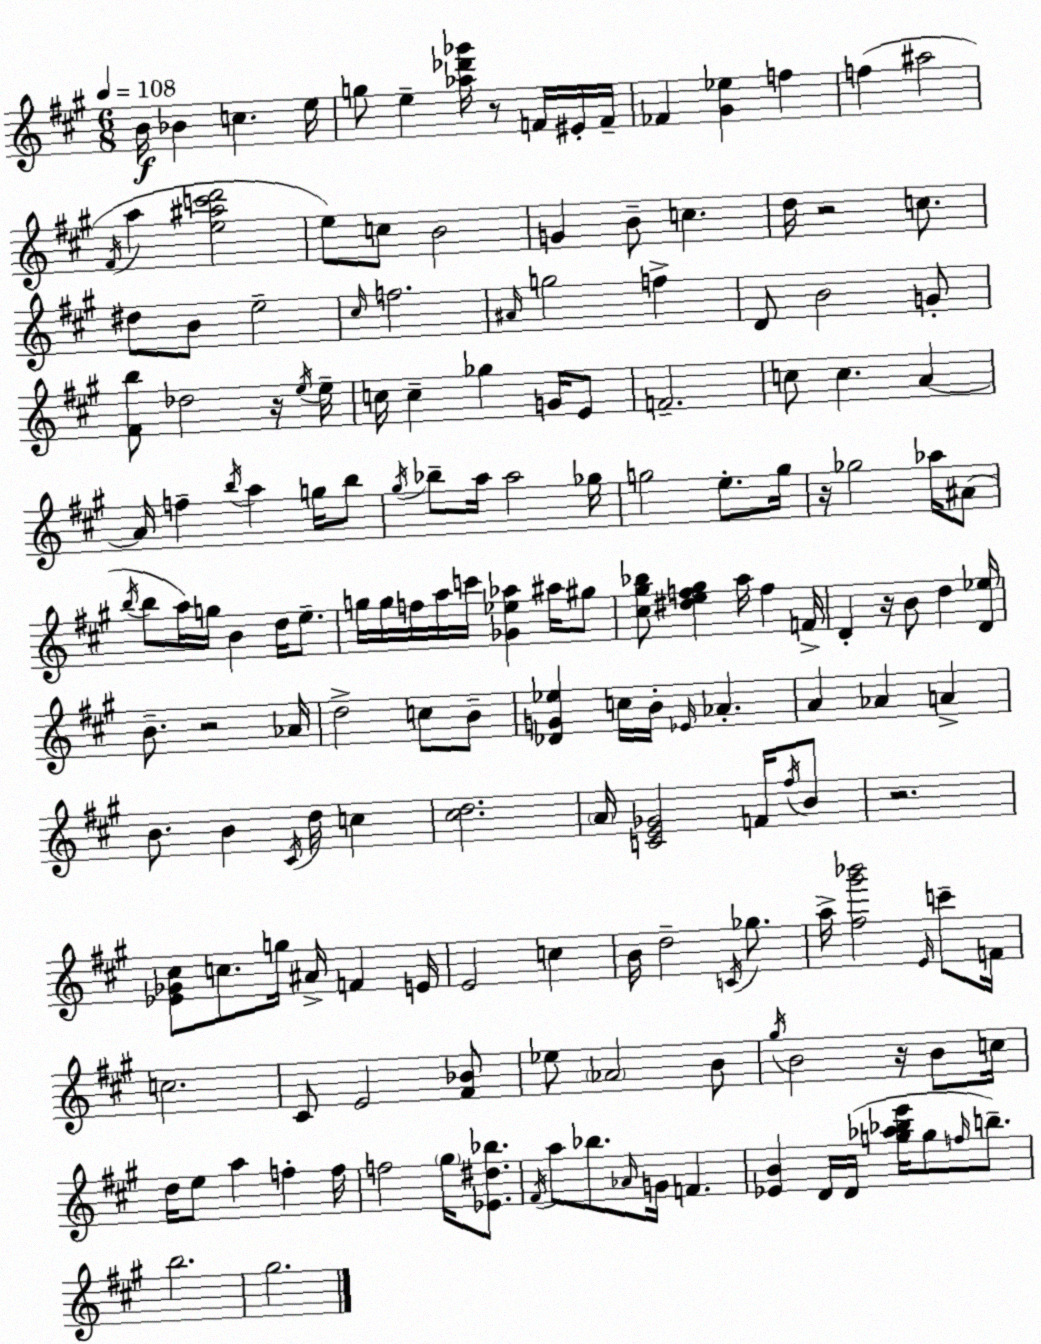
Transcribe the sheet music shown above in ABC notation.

X:1
T:
M:6/8
L:1/8
Q:1/4=108
K:A
!f!B/2 _B2 =c3 e/2 | =g !tenuto!e2 [_a_d'_g']/2 z =F/2 .^E/2 !tenuto!=F/2 | _F2 [G_e]2 =f2 | (=f2 ^a4 |
{/F/2} a2 [e^a=c'd']4 | e) =c B4 | =G2 !tenuto!B =c3 | d/2 z4 =c3/2 |
^d B !tenuto!e4 | {c/2} =f6 | {^A/2} =g4 !accent!=f2 | D B4 .=G |
[Fb] _d4 z/2 {/e/2} !tenuto!e/2 | =c/2 !tenuto!=c2 _g2 =G/2 E | !tenuto!=F6 | =c =c3 A2- |
A/2 !tenuto!=f2 {/b/2} a2 =g/2 b | {/g/2} !tenuto!_b a/2 a4 _g/2 | =g4 .e3/2 =g/2 | z/2 _g4 _a/2 (^A |
{/b/2} b a/2) =g/2 B2 d/2 !tenuto!e3/2 | =g/2 =g/2 =f/2 a/2 =c'/2 [_G_e_a]2 ^a/2 ^g | [cg_b] [^de=fg]2 a/2 =f2 !accent!=F/2 | .D2 z/2 B d2 [D_e]/2 |
!tenuto!B3/2 z4 _A/2 | !accent!d4 =c !tenuto!B | [_D=G_e]2 =c/2 .B/2 {_E/2} ._A3 | A2 _A2 !accent!=A2 |
B3/2 B2 {/C/2} d/2 =c2 | [cd]6 | A/2 [=CE_G]4 =F/2 {/^f/2} B | z6 |
[_E_Gc] =c3/2 =g/2 !accent!^A/2 =F2 =E/2 | E4 =c2 | B/2 !tenuto!d4 {/=C/2} _g3/2 | !accent!a/2 [fg'_b']4 {E/2} !tenuto!=c' =F/2 |
=c6 | C E4 [F_B] | _e _A4 B | {/g/2} B4 z/2 B =c/2 |
d/2 e a2 .=f2 =f/2 | =f4 g/2 [_E^d_b]3/2 | {/F/2} a _b3/2 {_A/2} =G/2 =F3 | [_EB]2 D/2 (D/2 [=g_a_b=e']/2 =g {=f/2} !tenuto!=b3/2) |
b6 | g6 |]